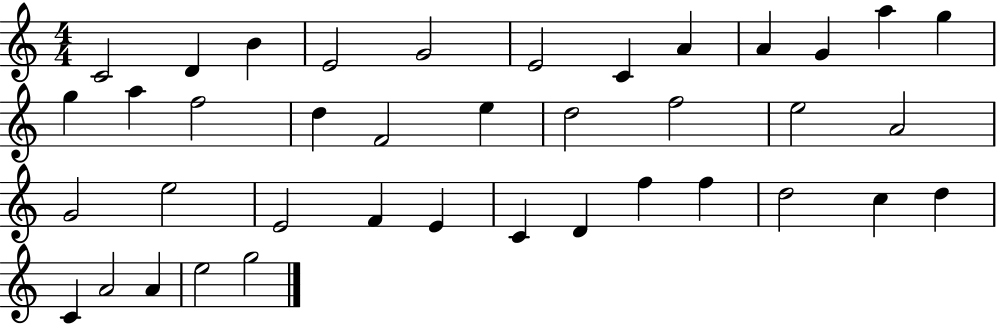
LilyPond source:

{
  \clef treble
  \numericTimeSignature
  \time 4/4
  \key c \major
  c'2 d'4 b'4 | e'2 g'2 | e'2 c'4 a'4 | a'4 g'4 a''4 g''4 | \break g''4 a''4 f''2 | d''4 f'2 e''4 | d''2 f''2 | e''2 a'2 | \break g'2 e''2 | e'2 f'4 e'4 | c'4 d'4 f''4 f''4 | d''2 c''4 d''4 | \break c'4 a'2 a'4 | e''2 g''2 | \bar "|."
}